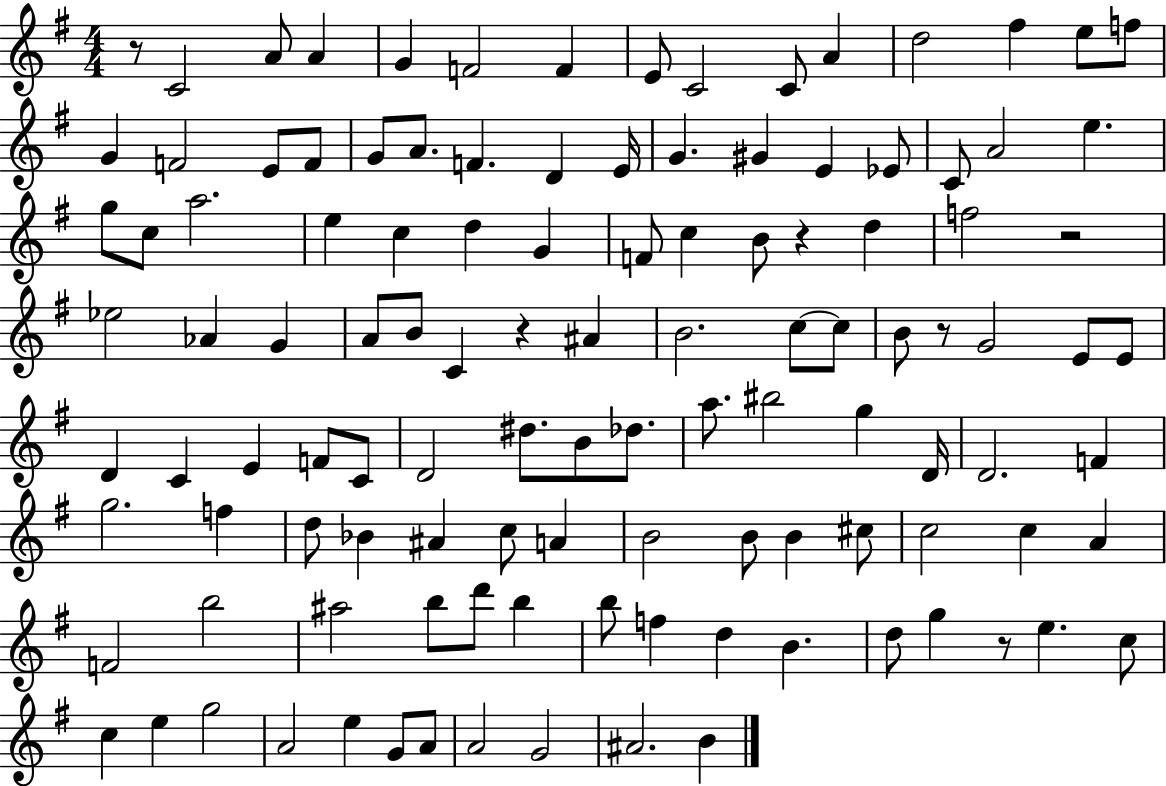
X:1
T:
M:4/4
L:1/8
K:G
z C4 A A2 | G2 =F4 =F2 | E C4 C A2 | d4 f2 e =f |
G2 =F4 E =F | G A3/2 =F3 D2 E/2 | G3 ^G2 E2 _E | C A4 e3 |
g c a6 | e2 c2 d2 G2 | =F c2 B z2 d2 | =f4 z4 |
_e4 _A2 G2 | A B C2 z2 ^A2 | B6 c- c | B z G4 E E |
D2 C2 E2 =F C | D4 ^d3/2 B _d3/2 | a3/2 ^b4 g2 D/2 | D6 =F2 |
g6 =f2 | d _B2 ^A2 c =A2 | B4 B B2 ^c | c4 c2 A2 |
=F4 b4 | ^a4 b d' b2 | b =f2 d2 B3 | d g2 z e3 c |
c2 e2 g4 | A4 e2 G A | A4 G4 | ^A6 B2 |]